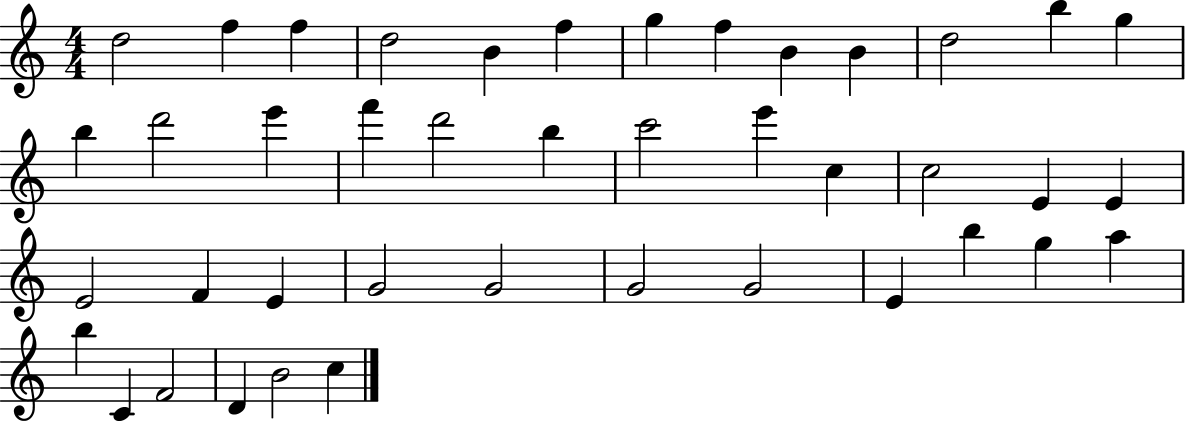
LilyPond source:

{
  \clef treble
  \numericTimeSignature
  \time 4/4
  \key c \major
  d''2 f''4 f''4 | d''2 b'4 f''4 | g''4 f''4 b'4 b'4 | d''2 b''4 g''4 | \break b''4 d'''2 e'''4 | f'''4 d'''2 b''4 | c'''2 e'''4 c''4 | c''2 e'4 e'4 | \break e'2 f'4 e'4 | g'2 g'2 | g'2 g'2 | e'4 b''4 g''4 a''4 | \break b''4 c'4 f'2 | d'4 b'2 c''4 | \bar "|."
}